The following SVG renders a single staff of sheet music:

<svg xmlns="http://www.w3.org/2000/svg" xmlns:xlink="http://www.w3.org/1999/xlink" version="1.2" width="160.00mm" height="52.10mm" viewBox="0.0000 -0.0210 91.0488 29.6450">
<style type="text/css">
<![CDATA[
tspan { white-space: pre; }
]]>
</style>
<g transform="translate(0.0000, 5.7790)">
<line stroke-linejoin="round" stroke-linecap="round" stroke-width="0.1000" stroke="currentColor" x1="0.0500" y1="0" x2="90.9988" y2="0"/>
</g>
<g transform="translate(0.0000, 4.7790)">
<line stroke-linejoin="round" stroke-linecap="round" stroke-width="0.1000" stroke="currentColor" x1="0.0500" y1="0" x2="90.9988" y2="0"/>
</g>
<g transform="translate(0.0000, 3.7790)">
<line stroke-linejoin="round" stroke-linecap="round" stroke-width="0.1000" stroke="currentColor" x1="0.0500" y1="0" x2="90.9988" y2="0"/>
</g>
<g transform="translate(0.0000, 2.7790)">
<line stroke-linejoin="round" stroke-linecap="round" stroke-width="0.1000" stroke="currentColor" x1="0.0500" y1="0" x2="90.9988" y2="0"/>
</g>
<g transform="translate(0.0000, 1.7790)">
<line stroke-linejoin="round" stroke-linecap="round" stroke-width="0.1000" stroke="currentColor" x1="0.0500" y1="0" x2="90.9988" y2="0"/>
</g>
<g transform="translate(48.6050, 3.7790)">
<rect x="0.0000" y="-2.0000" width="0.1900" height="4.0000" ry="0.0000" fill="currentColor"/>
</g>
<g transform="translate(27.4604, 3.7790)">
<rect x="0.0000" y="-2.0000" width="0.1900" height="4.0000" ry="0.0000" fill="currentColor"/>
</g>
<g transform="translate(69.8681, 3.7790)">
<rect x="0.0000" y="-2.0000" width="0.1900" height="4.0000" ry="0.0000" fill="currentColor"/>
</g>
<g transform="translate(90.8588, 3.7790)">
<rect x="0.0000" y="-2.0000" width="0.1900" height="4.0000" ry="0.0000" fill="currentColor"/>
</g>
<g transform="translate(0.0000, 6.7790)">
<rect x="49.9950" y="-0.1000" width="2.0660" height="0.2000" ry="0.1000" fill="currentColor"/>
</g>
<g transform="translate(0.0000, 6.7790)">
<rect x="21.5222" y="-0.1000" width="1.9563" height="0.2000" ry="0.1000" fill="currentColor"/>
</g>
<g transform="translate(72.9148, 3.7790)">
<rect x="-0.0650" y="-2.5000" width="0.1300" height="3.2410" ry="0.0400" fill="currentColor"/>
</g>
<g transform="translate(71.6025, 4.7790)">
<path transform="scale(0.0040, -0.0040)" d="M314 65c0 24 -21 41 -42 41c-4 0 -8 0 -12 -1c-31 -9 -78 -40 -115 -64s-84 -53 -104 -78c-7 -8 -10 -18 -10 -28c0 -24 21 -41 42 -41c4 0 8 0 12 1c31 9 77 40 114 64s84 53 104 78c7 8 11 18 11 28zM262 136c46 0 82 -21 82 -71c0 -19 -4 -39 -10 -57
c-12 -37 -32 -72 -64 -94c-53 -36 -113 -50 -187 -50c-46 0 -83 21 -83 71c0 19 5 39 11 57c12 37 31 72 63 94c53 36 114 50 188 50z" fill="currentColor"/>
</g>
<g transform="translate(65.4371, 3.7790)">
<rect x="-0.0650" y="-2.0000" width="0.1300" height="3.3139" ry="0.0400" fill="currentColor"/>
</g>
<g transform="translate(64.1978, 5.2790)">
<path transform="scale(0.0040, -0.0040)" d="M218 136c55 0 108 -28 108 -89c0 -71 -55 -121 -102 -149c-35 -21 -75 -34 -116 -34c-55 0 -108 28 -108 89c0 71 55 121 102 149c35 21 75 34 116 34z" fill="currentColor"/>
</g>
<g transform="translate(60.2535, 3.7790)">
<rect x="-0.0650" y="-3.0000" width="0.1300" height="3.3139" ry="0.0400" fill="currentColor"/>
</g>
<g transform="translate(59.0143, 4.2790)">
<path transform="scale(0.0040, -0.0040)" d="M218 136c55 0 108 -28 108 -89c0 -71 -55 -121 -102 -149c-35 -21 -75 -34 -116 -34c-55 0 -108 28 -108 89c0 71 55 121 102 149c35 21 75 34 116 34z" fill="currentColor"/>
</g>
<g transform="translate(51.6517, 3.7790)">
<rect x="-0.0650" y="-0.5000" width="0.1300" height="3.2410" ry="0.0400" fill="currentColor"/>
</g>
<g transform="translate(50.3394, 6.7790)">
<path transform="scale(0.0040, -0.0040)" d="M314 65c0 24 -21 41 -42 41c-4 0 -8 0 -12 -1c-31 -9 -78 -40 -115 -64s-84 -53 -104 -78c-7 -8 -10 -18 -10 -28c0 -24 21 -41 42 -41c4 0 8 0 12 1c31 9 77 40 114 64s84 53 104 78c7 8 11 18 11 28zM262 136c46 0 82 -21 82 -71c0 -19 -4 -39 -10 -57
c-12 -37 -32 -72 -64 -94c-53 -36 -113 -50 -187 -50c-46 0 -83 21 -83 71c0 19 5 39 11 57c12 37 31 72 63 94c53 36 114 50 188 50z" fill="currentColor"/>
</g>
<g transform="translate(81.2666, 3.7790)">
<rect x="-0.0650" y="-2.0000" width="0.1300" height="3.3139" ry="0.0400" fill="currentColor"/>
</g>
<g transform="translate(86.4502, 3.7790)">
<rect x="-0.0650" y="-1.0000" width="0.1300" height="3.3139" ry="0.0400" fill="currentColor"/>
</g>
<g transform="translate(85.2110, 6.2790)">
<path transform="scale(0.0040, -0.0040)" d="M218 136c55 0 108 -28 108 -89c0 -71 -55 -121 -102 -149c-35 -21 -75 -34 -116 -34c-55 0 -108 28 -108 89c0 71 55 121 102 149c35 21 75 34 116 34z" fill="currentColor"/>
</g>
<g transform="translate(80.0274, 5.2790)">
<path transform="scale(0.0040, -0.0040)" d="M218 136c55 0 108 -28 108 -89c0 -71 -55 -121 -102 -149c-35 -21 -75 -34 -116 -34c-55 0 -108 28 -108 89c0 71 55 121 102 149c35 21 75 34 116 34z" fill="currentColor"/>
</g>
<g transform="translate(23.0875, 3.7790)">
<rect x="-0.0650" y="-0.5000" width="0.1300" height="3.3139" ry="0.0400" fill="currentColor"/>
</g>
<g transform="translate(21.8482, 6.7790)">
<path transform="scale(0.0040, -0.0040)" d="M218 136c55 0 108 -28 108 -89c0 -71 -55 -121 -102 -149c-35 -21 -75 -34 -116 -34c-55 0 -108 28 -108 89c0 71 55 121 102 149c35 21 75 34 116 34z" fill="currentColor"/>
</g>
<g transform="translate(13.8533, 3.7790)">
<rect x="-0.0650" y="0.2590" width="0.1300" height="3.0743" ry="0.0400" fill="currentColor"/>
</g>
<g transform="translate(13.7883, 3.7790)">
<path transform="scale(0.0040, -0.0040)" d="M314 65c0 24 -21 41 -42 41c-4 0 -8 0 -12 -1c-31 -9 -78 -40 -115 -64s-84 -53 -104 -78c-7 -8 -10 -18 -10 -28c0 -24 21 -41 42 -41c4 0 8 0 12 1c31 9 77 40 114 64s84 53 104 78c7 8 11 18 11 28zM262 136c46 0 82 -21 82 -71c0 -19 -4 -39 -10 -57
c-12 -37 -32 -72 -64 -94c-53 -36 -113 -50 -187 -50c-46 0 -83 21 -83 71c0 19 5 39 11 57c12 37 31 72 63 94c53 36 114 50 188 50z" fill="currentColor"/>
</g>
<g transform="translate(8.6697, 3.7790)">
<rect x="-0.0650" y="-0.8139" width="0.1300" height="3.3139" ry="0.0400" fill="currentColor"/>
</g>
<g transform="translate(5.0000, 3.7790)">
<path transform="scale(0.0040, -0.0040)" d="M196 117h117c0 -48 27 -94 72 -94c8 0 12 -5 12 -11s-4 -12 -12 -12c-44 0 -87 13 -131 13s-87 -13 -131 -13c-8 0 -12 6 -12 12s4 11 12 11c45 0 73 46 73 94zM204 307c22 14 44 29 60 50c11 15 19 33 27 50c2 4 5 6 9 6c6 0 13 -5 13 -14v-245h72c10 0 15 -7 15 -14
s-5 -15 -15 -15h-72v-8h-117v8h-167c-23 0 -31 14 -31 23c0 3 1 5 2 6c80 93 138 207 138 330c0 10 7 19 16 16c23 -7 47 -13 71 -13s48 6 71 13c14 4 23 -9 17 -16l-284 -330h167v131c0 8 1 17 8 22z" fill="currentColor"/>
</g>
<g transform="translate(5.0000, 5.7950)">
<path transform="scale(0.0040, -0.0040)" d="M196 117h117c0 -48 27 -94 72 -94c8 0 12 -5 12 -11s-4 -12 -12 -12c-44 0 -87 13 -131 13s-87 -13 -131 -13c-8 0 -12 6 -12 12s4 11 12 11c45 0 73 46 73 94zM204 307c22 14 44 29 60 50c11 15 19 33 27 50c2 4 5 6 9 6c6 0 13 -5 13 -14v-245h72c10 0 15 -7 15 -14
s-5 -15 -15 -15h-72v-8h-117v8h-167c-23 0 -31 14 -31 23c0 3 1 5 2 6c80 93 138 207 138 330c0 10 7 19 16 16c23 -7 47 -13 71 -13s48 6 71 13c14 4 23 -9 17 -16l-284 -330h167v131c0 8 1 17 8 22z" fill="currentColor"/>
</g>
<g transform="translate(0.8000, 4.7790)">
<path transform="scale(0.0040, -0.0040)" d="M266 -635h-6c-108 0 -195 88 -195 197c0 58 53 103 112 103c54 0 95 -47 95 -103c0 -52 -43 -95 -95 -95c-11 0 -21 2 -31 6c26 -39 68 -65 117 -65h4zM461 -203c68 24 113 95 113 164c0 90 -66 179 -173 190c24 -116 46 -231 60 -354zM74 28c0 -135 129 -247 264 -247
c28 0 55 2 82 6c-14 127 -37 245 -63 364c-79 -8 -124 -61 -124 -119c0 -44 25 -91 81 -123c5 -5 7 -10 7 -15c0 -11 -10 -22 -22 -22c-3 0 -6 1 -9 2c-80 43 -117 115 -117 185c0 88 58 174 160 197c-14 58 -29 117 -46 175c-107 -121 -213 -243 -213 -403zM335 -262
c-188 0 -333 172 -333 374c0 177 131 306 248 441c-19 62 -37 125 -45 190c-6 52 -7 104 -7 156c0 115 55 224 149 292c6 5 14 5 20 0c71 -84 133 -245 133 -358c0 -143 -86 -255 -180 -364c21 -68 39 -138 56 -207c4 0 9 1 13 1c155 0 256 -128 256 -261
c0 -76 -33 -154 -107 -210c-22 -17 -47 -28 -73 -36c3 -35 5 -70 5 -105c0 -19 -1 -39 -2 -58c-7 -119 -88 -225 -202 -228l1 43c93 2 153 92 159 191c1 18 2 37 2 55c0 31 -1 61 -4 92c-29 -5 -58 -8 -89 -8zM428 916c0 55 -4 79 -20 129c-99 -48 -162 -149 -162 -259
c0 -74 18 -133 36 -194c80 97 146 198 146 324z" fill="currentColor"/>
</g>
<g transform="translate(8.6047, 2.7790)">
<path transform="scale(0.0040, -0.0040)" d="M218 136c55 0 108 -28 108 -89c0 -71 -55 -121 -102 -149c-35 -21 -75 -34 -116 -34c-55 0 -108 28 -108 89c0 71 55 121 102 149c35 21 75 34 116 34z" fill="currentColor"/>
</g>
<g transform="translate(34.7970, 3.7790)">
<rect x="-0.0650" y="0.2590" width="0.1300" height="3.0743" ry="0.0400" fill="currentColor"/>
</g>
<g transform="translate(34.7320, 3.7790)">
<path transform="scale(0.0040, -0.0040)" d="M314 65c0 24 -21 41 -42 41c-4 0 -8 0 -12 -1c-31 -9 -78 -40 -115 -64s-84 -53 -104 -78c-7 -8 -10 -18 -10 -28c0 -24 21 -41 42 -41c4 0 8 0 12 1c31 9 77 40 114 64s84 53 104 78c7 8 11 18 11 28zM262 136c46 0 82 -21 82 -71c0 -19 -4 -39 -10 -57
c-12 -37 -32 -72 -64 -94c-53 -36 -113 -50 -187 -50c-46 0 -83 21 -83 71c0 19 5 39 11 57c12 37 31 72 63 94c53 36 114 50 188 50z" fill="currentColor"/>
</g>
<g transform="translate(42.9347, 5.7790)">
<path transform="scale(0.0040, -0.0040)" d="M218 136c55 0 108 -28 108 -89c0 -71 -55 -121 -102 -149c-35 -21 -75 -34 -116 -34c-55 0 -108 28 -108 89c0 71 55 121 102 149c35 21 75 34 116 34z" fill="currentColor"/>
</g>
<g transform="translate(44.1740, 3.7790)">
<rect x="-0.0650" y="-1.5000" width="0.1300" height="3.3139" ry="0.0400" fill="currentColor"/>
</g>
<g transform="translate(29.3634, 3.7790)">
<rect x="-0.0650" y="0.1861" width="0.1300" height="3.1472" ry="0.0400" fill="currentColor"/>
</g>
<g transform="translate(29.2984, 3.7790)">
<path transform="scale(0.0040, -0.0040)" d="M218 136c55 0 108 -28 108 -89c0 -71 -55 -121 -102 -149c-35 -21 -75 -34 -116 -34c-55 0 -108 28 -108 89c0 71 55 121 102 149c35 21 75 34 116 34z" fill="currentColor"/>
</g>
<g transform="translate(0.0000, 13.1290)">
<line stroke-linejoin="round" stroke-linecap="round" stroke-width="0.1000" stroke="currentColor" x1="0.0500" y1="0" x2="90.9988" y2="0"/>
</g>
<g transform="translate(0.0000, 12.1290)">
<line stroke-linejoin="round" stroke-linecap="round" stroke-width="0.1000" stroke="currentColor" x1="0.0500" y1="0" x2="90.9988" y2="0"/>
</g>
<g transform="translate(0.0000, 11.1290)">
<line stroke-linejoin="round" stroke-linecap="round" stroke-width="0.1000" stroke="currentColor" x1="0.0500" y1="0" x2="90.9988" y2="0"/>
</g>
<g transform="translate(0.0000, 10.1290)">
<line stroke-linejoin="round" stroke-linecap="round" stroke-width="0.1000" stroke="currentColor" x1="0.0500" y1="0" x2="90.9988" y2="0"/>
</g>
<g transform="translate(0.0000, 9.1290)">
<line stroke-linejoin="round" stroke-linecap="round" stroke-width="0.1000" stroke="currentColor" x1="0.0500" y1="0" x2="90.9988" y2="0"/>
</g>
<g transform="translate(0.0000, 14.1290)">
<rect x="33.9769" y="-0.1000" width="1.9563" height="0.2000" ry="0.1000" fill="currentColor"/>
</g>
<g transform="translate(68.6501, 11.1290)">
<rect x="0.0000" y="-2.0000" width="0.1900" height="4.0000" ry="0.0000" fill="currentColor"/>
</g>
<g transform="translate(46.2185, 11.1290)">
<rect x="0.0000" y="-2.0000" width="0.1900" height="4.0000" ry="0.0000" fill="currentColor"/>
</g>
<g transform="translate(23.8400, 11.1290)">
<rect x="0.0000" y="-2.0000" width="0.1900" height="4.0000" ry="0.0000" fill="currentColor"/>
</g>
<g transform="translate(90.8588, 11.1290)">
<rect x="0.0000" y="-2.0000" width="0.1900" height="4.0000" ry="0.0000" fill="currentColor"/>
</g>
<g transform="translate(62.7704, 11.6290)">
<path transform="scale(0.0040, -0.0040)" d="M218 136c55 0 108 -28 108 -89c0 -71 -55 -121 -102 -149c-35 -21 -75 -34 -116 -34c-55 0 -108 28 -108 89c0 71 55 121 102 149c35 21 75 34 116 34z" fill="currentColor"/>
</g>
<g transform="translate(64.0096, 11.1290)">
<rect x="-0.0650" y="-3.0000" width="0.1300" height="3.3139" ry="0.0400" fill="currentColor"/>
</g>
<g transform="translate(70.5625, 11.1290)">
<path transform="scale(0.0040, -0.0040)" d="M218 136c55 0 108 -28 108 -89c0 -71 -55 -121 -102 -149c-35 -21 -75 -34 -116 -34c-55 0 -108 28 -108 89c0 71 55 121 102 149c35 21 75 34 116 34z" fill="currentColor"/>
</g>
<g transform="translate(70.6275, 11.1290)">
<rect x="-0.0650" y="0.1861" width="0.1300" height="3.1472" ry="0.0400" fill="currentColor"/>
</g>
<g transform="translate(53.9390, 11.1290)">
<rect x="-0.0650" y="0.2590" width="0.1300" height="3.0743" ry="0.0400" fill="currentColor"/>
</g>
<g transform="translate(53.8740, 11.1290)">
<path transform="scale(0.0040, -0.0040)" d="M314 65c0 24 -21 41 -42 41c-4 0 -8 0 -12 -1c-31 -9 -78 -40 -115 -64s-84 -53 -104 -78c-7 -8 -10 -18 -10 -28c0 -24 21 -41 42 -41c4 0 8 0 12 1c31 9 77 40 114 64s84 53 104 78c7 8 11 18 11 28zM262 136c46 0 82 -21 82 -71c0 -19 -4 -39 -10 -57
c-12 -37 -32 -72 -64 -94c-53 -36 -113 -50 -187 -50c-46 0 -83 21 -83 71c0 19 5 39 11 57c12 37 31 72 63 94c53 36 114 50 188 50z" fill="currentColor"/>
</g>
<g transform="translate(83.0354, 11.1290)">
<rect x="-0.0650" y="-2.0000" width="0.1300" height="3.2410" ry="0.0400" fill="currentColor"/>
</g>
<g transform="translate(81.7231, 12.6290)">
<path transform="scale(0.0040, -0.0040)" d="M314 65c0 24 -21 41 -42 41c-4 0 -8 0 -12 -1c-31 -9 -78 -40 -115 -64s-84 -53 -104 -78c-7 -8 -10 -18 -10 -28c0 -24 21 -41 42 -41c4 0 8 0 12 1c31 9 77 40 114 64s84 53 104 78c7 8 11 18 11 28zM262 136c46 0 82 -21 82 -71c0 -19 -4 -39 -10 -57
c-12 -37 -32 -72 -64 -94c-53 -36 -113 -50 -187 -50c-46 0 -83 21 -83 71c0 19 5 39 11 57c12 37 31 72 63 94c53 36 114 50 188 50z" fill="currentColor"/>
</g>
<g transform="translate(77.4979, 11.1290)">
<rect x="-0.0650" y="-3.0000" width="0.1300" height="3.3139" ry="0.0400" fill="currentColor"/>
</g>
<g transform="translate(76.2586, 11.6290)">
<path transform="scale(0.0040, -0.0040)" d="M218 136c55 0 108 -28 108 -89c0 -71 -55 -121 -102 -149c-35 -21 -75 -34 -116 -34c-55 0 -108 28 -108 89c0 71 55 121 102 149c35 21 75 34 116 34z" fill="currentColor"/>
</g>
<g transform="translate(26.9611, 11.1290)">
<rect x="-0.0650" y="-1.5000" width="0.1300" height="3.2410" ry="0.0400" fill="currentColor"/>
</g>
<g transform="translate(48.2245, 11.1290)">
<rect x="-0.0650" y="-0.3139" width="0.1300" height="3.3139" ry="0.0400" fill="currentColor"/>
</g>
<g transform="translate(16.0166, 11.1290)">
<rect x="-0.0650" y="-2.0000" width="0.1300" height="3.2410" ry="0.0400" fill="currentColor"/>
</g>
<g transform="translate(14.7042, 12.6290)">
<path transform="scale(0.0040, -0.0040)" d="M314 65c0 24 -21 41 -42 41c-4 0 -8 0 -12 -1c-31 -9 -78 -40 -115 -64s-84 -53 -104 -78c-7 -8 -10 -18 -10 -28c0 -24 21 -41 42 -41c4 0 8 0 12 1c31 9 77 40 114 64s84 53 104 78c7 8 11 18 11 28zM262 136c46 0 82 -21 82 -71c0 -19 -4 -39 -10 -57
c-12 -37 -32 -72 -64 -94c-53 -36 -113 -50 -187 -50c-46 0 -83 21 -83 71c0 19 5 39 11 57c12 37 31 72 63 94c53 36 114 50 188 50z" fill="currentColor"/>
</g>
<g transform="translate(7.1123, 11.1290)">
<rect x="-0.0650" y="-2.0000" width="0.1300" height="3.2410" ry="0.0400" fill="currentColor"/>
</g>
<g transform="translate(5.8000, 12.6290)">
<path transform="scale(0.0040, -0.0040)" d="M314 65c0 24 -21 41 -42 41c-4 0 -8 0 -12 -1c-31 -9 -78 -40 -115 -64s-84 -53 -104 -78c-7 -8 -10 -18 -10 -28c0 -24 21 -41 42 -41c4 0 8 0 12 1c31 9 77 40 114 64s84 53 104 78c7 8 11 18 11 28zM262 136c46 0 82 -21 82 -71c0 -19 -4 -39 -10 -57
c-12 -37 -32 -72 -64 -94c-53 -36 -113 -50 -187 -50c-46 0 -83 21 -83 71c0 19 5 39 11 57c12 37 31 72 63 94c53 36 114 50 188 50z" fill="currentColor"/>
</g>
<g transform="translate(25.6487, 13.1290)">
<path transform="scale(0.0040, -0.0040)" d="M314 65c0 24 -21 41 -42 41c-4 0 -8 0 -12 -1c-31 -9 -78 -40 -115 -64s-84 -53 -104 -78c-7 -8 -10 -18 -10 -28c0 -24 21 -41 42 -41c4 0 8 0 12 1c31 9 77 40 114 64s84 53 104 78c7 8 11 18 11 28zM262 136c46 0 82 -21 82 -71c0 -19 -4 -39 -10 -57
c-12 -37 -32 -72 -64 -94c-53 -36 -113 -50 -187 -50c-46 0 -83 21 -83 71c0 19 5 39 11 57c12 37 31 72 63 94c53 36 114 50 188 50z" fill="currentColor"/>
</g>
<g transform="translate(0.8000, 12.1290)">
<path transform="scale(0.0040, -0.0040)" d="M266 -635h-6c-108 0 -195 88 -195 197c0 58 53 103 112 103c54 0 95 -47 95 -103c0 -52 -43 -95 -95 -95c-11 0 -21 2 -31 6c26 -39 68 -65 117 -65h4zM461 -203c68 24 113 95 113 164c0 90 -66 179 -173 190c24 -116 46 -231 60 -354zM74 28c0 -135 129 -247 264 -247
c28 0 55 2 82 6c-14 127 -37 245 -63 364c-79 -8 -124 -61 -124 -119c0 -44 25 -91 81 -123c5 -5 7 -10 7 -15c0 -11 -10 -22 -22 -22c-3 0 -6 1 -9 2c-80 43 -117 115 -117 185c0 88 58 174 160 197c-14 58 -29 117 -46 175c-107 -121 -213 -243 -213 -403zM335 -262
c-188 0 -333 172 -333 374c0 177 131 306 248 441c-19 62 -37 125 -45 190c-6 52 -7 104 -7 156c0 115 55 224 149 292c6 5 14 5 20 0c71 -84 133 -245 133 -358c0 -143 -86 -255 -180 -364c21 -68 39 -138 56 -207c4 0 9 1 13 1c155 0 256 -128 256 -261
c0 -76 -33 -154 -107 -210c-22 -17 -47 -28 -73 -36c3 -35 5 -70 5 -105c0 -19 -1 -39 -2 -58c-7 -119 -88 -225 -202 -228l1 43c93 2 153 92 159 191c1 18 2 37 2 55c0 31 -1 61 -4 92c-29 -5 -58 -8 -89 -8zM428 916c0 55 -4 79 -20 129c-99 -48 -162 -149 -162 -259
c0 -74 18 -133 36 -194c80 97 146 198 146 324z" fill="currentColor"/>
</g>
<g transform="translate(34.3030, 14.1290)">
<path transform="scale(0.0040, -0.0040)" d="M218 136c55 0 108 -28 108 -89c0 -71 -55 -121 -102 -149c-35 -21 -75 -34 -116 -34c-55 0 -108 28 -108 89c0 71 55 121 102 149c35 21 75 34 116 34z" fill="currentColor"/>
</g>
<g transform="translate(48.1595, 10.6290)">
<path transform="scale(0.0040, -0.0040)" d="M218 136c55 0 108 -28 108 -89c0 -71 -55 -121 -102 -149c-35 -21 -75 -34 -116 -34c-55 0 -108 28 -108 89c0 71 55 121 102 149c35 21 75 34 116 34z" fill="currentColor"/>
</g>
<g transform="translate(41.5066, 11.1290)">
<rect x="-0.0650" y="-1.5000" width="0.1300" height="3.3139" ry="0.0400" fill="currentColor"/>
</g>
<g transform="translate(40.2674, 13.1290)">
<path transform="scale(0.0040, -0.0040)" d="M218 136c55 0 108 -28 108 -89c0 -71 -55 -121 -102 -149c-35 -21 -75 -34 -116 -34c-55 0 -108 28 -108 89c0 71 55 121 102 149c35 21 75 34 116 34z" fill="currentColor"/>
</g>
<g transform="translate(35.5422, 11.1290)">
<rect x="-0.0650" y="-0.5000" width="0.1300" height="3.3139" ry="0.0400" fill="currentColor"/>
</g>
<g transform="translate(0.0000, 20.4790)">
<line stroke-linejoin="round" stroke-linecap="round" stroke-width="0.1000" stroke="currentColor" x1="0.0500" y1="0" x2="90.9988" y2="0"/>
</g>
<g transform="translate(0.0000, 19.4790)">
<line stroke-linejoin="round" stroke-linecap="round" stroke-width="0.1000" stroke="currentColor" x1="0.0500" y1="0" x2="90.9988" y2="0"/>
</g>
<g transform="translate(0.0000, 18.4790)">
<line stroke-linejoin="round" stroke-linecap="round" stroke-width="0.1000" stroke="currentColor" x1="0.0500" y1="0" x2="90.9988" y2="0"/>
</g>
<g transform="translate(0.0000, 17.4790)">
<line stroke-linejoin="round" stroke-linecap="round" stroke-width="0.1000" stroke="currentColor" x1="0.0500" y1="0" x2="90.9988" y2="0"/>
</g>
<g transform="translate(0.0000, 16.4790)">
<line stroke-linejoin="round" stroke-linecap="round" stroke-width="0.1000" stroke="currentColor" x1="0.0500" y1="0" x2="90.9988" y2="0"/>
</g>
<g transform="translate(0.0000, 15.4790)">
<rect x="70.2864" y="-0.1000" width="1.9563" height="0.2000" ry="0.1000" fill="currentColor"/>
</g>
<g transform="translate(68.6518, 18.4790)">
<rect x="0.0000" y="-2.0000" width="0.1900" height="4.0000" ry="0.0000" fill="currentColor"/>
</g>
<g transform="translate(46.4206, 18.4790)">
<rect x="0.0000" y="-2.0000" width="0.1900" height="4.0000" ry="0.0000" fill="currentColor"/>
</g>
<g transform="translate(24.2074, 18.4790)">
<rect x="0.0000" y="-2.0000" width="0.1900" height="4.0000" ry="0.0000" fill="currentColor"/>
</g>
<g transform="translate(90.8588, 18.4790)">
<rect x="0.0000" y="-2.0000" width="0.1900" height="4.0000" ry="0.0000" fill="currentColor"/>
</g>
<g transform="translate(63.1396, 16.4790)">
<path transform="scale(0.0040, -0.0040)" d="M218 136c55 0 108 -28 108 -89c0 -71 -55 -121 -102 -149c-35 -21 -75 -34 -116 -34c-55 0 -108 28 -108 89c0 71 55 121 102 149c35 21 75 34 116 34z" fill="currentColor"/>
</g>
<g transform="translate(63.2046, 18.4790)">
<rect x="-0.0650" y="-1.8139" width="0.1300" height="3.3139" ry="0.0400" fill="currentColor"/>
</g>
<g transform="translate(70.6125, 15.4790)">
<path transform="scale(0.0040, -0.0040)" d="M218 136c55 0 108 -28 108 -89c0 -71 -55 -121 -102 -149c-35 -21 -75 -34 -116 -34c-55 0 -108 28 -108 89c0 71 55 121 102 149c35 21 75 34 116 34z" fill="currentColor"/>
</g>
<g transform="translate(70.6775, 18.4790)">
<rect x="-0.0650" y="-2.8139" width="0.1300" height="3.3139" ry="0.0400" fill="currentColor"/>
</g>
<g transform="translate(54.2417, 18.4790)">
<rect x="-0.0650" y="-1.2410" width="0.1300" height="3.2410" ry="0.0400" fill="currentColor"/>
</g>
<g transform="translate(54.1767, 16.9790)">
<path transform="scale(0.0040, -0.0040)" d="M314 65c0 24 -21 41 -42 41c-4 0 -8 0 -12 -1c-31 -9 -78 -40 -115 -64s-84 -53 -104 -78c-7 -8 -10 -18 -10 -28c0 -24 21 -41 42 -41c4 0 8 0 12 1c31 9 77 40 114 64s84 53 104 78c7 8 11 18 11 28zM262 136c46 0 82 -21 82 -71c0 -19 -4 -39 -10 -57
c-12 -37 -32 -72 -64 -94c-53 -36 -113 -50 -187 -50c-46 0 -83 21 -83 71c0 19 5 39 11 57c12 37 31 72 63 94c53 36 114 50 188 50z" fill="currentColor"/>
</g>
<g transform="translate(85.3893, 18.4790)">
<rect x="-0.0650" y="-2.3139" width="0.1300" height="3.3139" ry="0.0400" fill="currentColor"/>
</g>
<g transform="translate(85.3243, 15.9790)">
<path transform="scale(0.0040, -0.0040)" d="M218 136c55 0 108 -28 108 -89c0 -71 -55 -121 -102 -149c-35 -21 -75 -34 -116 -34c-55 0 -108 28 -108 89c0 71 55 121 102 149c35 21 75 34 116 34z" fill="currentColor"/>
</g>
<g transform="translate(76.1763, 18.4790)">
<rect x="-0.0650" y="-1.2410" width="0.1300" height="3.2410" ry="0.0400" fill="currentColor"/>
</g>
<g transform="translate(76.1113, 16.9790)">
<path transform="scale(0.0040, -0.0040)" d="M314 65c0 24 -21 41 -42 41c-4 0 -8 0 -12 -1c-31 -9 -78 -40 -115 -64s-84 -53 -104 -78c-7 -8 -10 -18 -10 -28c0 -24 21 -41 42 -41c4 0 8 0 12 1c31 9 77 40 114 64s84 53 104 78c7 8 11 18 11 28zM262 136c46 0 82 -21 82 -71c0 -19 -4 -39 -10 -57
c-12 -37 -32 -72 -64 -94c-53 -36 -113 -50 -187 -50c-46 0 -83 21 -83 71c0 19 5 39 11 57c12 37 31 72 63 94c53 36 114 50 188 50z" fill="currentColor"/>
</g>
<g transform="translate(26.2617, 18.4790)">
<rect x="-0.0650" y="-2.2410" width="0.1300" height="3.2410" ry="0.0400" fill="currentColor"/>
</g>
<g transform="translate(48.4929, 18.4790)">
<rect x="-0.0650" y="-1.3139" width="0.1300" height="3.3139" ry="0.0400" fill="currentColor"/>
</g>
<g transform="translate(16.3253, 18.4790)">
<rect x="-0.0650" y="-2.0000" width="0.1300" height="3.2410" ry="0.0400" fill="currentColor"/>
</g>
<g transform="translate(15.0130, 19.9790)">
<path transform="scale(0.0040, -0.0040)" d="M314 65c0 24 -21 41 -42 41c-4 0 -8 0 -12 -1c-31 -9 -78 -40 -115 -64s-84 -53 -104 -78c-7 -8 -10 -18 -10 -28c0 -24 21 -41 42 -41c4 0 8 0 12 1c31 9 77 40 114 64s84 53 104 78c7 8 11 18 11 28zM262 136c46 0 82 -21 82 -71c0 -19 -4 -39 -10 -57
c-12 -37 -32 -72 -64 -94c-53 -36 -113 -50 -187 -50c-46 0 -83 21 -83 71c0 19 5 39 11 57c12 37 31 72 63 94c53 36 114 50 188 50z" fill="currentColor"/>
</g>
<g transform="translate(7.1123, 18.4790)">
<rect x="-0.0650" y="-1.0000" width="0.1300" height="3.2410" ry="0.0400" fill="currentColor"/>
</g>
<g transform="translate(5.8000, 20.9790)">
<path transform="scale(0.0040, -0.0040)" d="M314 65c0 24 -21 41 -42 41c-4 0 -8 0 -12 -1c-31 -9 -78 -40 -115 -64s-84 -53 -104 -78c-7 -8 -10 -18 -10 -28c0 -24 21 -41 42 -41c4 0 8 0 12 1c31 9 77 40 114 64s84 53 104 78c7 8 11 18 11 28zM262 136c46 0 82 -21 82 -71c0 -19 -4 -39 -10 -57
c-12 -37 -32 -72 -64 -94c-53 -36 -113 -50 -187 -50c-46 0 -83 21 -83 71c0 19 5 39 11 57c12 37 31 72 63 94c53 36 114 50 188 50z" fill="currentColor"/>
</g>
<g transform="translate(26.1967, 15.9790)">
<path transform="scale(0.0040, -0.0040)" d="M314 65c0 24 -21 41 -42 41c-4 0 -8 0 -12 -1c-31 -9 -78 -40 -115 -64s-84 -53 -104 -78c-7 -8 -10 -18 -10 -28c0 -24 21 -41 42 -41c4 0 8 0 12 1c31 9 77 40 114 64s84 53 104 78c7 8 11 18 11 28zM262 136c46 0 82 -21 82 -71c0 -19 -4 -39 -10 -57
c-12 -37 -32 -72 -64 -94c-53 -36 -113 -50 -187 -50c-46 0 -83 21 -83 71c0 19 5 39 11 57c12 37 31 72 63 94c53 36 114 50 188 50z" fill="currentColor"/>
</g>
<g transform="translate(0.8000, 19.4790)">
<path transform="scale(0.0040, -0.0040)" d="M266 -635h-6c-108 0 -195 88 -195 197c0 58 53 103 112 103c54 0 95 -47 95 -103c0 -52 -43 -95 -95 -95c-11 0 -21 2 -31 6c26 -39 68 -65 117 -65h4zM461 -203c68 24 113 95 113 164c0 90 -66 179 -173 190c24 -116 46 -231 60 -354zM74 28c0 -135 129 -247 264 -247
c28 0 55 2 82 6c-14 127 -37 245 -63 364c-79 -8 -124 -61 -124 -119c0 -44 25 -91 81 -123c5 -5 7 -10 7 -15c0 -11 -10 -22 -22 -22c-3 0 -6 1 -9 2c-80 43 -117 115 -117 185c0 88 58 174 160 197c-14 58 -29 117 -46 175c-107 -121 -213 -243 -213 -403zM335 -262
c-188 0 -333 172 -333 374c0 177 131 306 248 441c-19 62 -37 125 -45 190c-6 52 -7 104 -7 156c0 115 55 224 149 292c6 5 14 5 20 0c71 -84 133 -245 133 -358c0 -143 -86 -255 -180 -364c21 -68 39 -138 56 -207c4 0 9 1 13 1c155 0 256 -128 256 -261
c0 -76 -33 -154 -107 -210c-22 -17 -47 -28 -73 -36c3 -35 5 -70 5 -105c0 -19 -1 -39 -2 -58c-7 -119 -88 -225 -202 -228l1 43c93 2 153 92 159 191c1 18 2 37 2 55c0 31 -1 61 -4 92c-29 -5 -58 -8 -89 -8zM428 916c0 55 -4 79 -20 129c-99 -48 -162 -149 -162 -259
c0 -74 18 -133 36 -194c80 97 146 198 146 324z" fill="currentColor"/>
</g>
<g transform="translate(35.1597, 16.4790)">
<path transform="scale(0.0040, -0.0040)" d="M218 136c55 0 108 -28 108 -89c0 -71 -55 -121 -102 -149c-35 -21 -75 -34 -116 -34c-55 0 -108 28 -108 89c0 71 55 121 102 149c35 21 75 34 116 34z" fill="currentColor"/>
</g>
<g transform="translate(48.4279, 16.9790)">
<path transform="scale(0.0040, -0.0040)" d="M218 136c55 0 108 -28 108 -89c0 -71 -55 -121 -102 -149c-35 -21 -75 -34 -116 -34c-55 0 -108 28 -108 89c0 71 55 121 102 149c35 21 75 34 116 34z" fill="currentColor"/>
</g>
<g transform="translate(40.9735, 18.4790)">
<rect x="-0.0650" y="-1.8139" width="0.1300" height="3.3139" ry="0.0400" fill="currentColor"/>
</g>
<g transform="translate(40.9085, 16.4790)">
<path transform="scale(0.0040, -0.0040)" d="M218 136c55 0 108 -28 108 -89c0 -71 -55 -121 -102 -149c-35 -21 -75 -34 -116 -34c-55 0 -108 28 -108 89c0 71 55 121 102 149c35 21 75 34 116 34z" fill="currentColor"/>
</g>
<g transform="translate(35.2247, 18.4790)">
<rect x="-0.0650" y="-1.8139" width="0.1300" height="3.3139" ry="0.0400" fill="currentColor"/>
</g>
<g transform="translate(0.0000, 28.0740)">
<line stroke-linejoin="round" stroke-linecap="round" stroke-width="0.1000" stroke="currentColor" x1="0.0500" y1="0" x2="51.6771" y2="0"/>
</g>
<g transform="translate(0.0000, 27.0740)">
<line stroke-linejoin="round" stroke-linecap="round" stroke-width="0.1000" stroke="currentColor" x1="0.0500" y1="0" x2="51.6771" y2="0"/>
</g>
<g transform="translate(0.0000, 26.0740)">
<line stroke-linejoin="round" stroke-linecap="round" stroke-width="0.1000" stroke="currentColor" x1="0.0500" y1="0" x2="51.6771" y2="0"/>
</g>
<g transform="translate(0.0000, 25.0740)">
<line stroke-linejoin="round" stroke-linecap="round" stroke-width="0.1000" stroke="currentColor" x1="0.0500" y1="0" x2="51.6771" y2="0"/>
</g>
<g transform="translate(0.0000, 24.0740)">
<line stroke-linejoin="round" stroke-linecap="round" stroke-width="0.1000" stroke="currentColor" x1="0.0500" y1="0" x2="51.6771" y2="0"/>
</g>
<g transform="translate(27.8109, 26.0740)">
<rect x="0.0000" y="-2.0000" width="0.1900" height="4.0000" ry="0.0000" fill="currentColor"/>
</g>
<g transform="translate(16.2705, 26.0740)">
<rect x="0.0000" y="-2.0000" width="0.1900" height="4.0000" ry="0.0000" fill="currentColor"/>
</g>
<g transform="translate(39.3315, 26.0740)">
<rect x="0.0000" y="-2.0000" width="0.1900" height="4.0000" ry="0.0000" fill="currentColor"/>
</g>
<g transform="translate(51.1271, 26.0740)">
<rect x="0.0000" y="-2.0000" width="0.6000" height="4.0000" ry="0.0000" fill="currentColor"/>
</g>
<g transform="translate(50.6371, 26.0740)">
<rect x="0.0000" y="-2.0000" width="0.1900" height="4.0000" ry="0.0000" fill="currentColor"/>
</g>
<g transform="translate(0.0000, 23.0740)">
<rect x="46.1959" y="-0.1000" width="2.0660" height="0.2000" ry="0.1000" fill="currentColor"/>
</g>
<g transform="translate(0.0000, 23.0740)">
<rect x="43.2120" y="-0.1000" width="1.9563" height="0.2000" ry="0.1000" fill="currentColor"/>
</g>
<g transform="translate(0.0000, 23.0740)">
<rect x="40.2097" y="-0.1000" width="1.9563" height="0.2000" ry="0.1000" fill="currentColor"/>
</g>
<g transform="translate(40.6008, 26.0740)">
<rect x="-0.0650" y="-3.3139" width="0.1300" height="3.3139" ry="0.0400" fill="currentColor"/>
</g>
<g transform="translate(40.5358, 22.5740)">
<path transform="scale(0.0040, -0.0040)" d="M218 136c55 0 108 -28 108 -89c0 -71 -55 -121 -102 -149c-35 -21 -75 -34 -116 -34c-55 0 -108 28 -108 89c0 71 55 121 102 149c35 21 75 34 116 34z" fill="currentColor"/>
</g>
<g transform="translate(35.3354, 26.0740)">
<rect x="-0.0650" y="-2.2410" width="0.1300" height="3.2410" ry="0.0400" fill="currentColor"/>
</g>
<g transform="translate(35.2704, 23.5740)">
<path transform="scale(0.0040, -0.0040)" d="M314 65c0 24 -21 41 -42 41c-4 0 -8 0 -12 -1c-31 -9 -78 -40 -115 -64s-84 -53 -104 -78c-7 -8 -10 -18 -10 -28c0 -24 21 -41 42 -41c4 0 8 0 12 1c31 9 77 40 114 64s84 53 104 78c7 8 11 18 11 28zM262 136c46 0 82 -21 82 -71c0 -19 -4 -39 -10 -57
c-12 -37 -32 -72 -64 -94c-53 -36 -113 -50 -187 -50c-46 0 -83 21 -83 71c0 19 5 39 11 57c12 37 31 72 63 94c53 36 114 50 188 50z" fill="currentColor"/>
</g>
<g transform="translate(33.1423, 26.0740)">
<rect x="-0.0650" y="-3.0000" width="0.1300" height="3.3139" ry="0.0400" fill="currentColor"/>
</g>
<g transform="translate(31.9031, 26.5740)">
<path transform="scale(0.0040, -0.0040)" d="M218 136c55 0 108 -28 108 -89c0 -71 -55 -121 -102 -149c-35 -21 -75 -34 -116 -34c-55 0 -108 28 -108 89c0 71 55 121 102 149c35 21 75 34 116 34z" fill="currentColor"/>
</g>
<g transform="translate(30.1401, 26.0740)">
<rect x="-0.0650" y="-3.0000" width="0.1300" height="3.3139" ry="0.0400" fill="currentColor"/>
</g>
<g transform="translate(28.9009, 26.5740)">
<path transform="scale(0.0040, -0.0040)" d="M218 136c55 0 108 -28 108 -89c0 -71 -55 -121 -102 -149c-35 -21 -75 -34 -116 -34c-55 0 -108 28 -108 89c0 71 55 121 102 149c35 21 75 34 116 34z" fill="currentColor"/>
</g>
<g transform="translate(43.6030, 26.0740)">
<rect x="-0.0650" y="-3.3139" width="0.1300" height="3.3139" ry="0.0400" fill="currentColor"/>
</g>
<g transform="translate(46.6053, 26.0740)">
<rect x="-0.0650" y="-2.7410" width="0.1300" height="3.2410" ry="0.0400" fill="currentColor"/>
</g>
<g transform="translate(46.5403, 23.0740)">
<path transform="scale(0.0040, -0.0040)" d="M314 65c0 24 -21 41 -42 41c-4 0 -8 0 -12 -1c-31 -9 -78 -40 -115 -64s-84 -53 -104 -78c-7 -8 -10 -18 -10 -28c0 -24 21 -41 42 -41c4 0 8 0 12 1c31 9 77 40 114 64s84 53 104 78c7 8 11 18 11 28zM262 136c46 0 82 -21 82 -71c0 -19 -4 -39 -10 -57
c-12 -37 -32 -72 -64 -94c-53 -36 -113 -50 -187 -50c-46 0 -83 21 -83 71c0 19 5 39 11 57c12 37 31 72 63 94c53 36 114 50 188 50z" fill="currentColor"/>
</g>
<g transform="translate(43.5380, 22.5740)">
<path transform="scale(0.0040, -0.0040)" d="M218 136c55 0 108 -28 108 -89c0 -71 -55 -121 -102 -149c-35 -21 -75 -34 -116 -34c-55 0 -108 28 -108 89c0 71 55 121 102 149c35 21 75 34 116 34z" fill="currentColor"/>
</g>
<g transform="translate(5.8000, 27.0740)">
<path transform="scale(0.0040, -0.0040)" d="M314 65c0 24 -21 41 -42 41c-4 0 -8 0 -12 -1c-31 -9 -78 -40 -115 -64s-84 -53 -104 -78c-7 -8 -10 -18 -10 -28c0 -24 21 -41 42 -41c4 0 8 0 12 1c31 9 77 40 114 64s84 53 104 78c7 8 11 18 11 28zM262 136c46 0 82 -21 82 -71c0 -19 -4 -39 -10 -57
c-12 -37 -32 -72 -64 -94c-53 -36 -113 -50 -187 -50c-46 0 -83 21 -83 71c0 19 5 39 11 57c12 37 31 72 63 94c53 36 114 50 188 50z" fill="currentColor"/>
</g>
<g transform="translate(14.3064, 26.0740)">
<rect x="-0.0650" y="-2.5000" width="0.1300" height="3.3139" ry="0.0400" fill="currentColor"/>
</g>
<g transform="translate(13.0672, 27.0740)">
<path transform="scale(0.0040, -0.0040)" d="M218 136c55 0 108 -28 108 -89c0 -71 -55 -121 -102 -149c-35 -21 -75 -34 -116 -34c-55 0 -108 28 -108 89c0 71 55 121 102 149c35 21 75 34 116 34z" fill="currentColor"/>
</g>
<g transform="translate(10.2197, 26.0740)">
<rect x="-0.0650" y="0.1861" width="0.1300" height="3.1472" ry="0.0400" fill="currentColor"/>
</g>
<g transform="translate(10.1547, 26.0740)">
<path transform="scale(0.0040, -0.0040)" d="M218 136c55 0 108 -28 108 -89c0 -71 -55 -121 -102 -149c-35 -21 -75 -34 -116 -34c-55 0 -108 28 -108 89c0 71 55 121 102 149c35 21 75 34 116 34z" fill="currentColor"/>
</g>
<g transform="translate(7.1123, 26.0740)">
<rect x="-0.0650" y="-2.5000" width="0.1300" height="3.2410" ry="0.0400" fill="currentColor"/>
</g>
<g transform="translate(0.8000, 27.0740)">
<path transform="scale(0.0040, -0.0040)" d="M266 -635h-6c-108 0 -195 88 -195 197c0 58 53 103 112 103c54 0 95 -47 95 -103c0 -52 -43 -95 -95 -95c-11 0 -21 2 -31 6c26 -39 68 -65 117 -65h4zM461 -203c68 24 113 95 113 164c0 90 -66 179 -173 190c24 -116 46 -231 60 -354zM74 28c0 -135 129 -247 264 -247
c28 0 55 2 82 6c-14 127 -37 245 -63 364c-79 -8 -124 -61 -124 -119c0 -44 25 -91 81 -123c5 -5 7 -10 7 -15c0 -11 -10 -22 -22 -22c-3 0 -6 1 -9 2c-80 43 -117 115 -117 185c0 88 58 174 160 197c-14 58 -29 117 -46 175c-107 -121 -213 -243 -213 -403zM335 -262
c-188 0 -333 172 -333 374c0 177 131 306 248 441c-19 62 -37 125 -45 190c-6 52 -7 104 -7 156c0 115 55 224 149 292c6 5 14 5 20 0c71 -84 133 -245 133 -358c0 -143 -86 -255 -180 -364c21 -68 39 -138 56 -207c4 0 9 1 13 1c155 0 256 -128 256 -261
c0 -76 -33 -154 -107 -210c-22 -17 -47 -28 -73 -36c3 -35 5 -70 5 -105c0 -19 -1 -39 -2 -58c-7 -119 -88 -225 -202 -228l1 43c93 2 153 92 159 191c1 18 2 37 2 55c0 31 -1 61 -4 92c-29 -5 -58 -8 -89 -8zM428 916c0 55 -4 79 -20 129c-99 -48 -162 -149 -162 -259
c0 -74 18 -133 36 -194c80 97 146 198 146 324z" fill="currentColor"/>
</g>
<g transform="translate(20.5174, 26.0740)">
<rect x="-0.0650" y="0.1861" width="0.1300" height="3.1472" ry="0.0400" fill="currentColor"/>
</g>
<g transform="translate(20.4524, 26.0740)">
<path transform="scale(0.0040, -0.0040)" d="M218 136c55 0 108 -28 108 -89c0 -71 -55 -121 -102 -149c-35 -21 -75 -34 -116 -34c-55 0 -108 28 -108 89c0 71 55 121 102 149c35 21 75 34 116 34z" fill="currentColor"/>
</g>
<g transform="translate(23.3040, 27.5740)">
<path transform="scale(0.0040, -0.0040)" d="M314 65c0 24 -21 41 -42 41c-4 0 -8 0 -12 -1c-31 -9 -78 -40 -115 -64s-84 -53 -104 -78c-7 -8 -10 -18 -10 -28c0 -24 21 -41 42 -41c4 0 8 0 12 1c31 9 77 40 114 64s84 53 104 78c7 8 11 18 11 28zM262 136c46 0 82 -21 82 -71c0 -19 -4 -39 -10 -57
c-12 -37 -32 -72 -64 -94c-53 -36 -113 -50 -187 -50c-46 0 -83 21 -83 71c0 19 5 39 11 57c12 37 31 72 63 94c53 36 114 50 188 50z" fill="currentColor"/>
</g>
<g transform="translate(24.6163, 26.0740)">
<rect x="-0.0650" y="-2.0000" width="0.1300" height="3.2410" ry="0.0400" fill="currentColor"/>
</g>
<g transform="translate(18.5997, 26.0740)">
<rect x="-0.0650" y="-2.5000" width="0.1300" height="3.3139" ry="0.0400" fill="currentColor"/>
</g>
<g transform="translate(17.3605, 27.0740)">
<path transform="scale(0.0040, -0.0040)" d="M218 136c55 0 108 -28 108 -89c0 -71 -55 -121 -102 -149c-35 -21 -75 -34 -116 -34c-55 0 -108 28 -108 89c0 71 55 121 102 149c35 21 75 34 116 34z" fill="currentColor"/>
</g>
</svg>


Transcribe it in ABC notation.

X:1
T:
M:4/4
L:1/8
K:C
d2 B4 C2 | B2 B4 E2 | C4 A2 F2 | G4 F2 D2 |
F4 F4 | E4 C2 E2 | c2 B4 A2 | B2 A2 F4 |
D4 F4 | g4 f2 f2 | e2 e4 f2 | a2 e4 g2 |
G4 B2 G2 | G2 B2 F4 | A2 A2 g4 | b2 b2 a4 |]